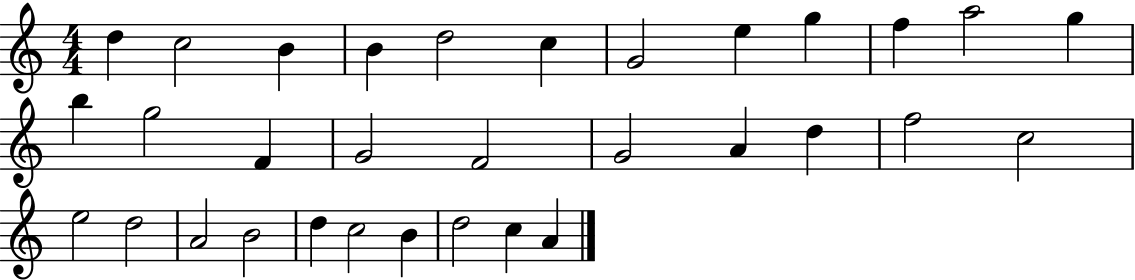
D5/q C5/h B4/q B4/q D5/h C5/q G4/h E5/q G5/q F5/q A5/h G5/q B5/q G5/h F4/q G4/h F4/h G4/h A4/q D5/q F5/h C5/h E5/h D5/h A4/h B4/h D5/q C5/h B4/q D5/h C5/q A4/q